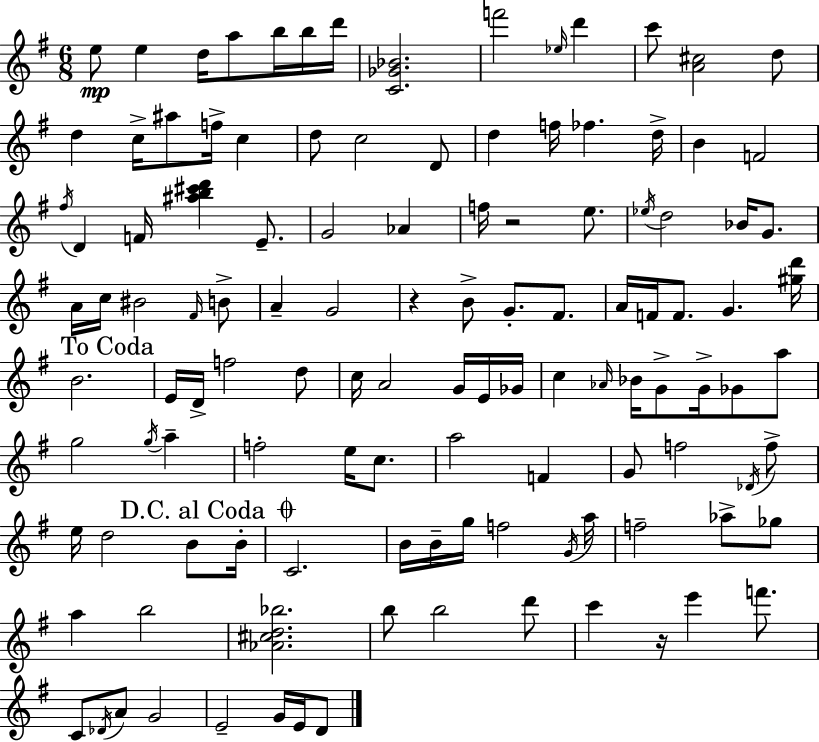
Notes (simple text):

E5/e E5/q D5/s A5/e B5/s B5/s D6/s [C4,Gb4,Bb4]/h. F6/h {Eb5/s} D6/q C6/e [A4,C#5]/h D5/e D5/q C5/s A#5/e F5/s C5/q D5/e C5/h D4/e D5/q F5/s Fb5/q. D5/s B4/q F4/h {F#5/s} D4/q F4/s [A#5,B5,C#6,D6]/q E4/e. G4/h Ab4/q F5/s R/h E5/e. {Eb5/s} D5/h Bb4/s G4/e. A4/s C5/s B#4/h {F#4/s} B4/e A4/q G4/h R/q B4/e G4/e. F#4/e. A4/s F4/s F4/e. G4/q. [G#5,D6]/s B4/h. E4/s D4/s F5/h D5/e C5/s A4/h G4/s E4/s Gb4/s C5/q {Ab4/s} Bb4/s G4/e G4/s Gb4/e A5/e G5/h {G5/s} A5/q F5/h E5/s C5/e. A5/h F4/q G4/e F5/h {Db4/s} F5/e E5/s D5/h B4/e B4/s C4/h. B4/s B4/s G5/s F5/h {G4/s} A5/s F5/h Ab5/e Gb5/e A5/q B5/h [Ab4,C#5,D5,Bb5]/h. B5/e B5/h D6/e C6/q R/s E6/q F6/e. C4/e {Db4/s} A4/e G4/h E4/h G4/s E4/s D4/e